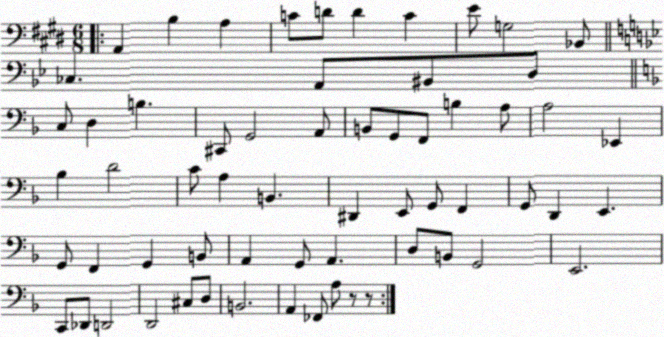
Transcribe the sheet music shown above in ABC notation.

X:1
T:
M:6/8
L:1/8
K:E clef=bass
|: A,,2 B,2 A,2 | =C =D =D2 =C2 | E =G,4 _B,, ||
K:Bb clef=bass
_C,3 A,, ^B,, D, ||
K:F clef=bass
C, D,2 =B,3 | ^C,, G,,4 A,, | =B,, G,, F,, =B,2 A, | A,4 _E,,2 |
B,2 D4 | C A,2 =B,,3 | ^D,,2 E,, G,, F,,2 | G,, D,,2 E,,3 |
G,, F,,2 G,,2 =B,, | A,,2 G,, A,,3 | D, =B,, G,,4 | E,,6 |
C,, _D,, =D,,4 | D,,4 ^C, D, | =B,,6 | A,,2 _F,, A, z z :|